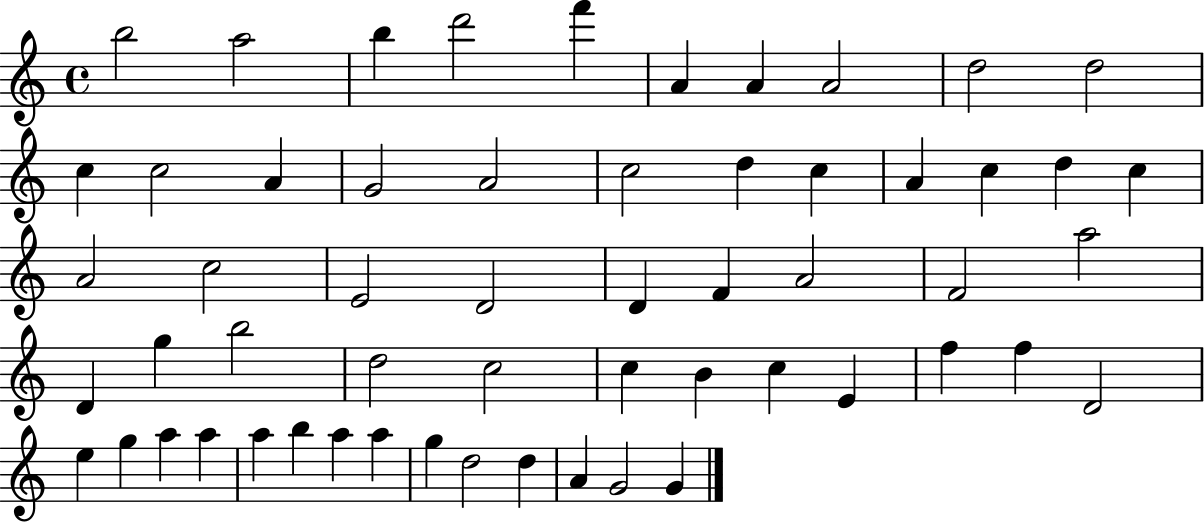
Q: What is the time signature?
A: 4/4